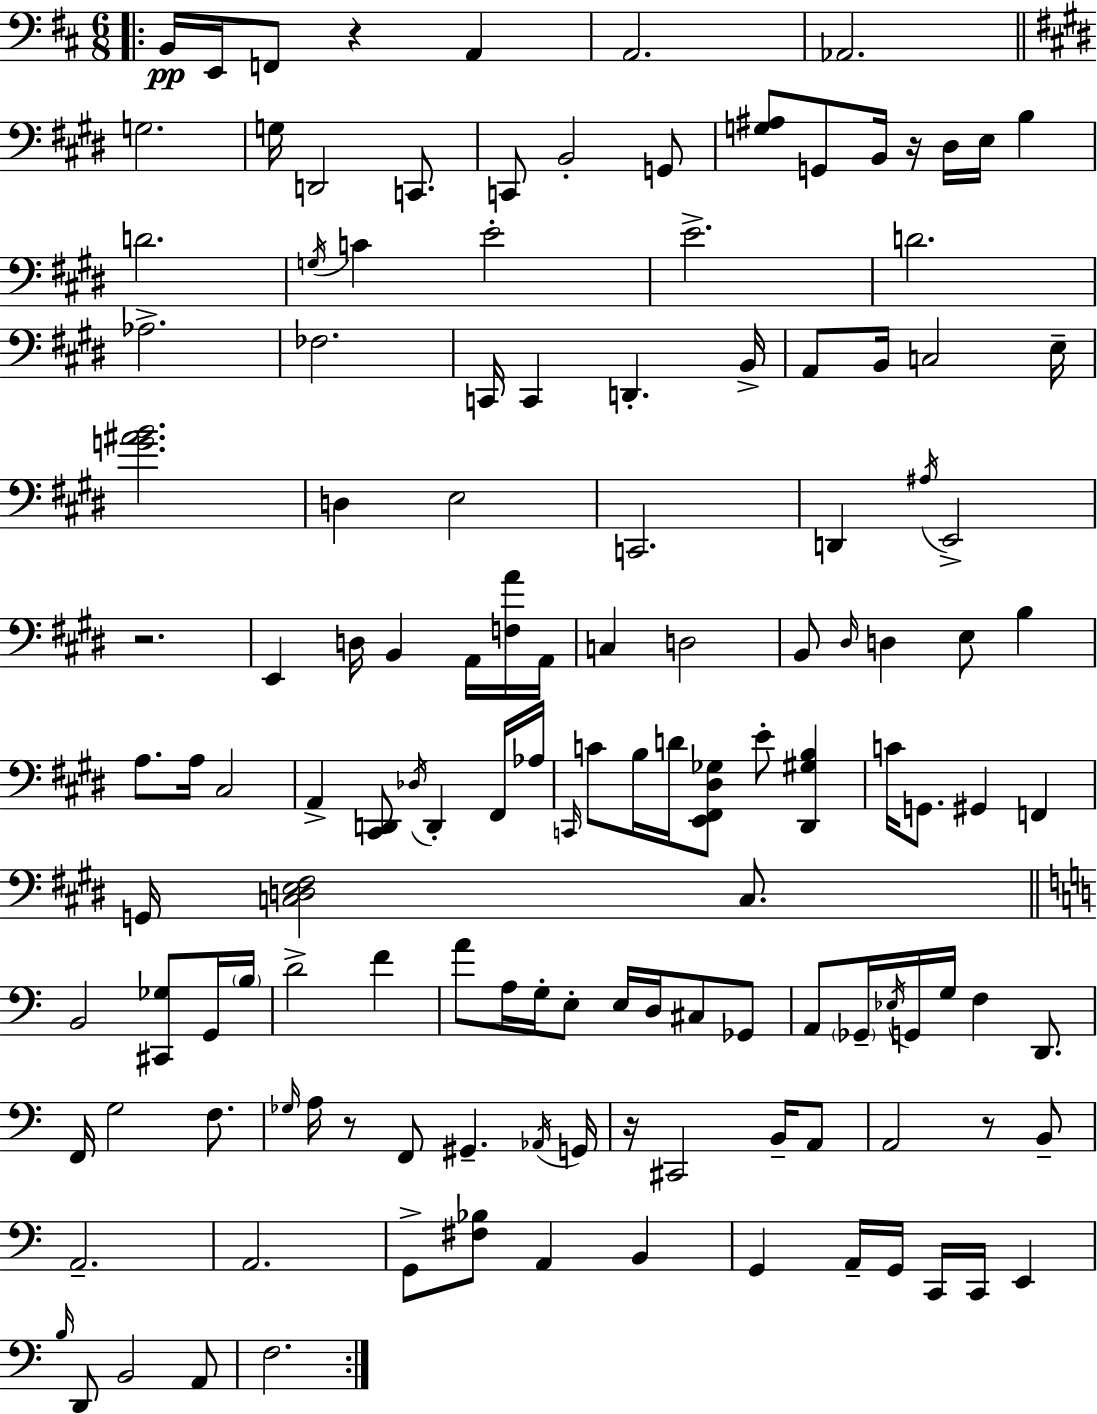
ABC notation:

X:1
T:
M:6/8
L:1/8
K:D clef=bass
|: !pp!B,,/2 E,,/2 =F,, z2 A,,2 | A,,6 | _A,,6 ||
K:E clef=bass
=G,6 | =G,/2 =D,,4 =C,,3/2 | =C,, .B,,4 =G,, | [=G,^A,] =G,, B,,/2 z/2 D,/2 E,/2 B,2 |
=D6 | {/=G,/2} =C2 .E4 | !accent!E6 | =D6 |
!accent!_A,6 | _F,6 | =C,,/2 =C,,2 .=D,,3 !accent!B,,/2 | A,, B,,/2 =C,4 !tenuto!E,/2 |
[=G^AB]6 | =D,2 E,4 | =C,,6 | =D,,2 {/^A,/2} !accent!E,,4 |
z6 | E,,2 =D,/2 B,,2 A,,/2 [=F,A]/2 A,,/2 | =C,2 =D,4 | B,, {D,/2} =D,2 E, B,2 |
A,3/2 A,/2 C,4 | !accent!A,,2 [C,,=D,,] {/_D,/2} .=D,,2 F,,/2 _A,/2 | {=C,,/2} =C B,/2 =D/2 [E,,F,,^D,_G,] .E [^D,,^G,B,]2 | =C/2 =G,,3/2 ^G,,2 =F,,2 |
=G,,/2 [=C,=D,E,F,]4 =C,3/2 ||
K:C clef=bass
B,,4 [^C,,_G,] =G,,/2 B,/2 | !accent!D4 F2 | A A,/2 .G,/2 .E, E,/2 D,/2 ^C, _G,, | A,, !tenuto!_G,,/2 {/_E,/2} =G,,/2 =G,/2 F,2 D,,3/2 |
F,,/2 G,4 F,3/2 | {_G,/2} A,/2 z F,, !tenuto!^G,,3 {/_A,,/2} =G,,/2 | z/2 ^C,,4 !tenuto!B,,/2 A,, | A,,4 z !tenuto!B,, |
!tenuto!A,,6 | A,,6 | !accent!G,, [^F,_B,] A,,2 =B,,2 | G,,2 !tenuto!A,,/2 G,,/2 C,,/2 C,,/2 E,,2 |
{B,/2} D,, B,,4 A,, | F,6 :|